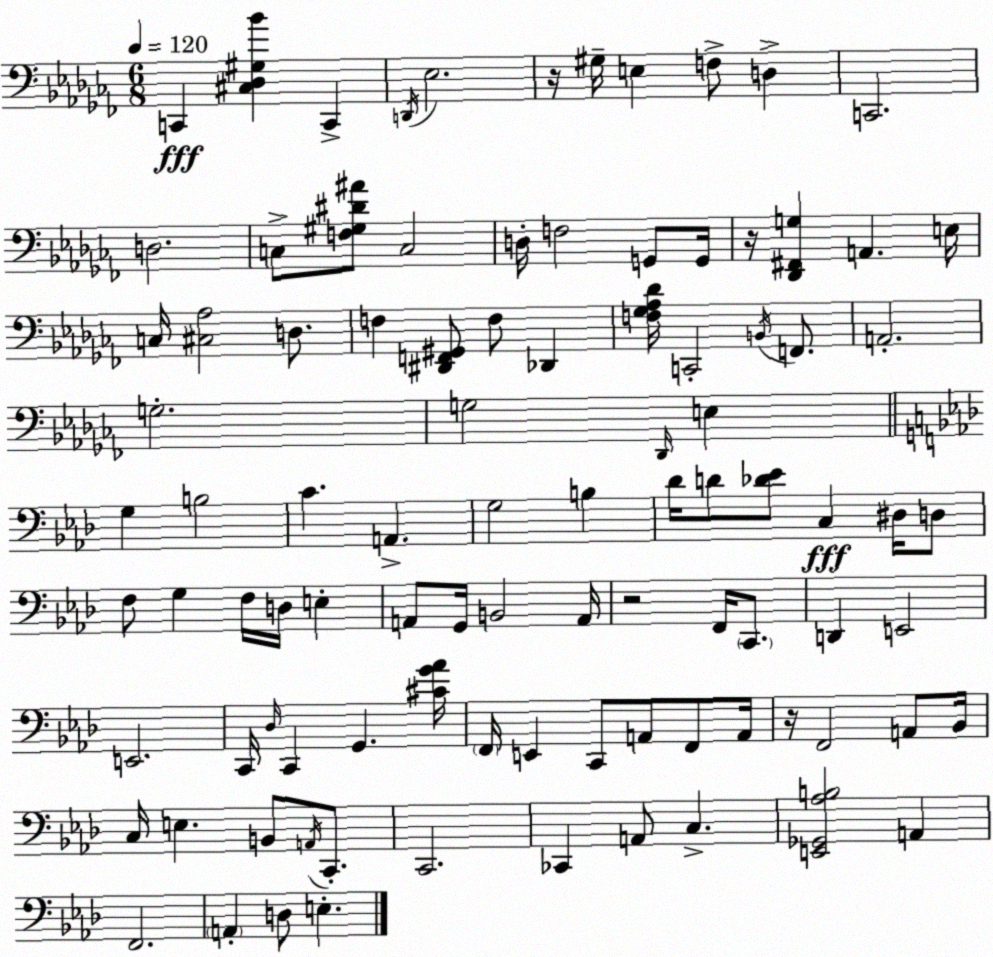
X:1
T:
M:6/8
L:1/8
Q:1/4=120
K:Abm clef=bass
!fff!=C,,2 [^C,D,^G,B]2 !accent!=C,,2 | {/=D,,/2} E,6 | z/2 !tenuto!^G,/2 =E,2 !accent!=F, !accent!=D,2 | =C,,6 |
=D,6 | !accent!=C, [=F,^G,^D^A] =C,4 | .=D,/2 =F,4 =G,, =G,,/2 | z/2 [D,,^F,,=G,]2 =A,,3 =E,/2 |
=C,/2 [^C,A,]4 =D,3/2 | =F,2 [^D,,=F,,^G,,] =F, _D,,2 | [=F,G,A,D]/2 .=C,,4 {/=B,,/2} =F,,3/2 | .=A,,6 |
.=G,6 | =G,4 {D,,/2} =E,2 ||
K:Ab clef=bass
G,2 =B,4 | C3 !accent!=A,,3 | G,4 =B,2 | D/2 =D [_DE] !fff!C,2 ^D,/2 =D, |
F, G,2 F,/2 =D,/2 .=E,2 | =A,, G,,/2 =B,,4 =A,,/2 | z4 F,,/2 C,,3/2 | =D,,2 =E,,4 |
=E,,6 | C,,/2 {D,/2} C,,2 G,,3 [^CGA]/2 | F,,/2 =E,,2 C,, =A,, F,, =A,,/2 | z/2 F,,4 =A,, B,,/2 |
C,/2 =E,3 =B,, {/=A,,/2} .C,,3/2 | C,,6 | _C,,2 =A,, !accent!=C,3 | [=E,,_G,,A,=B,]4 =A,,2 |
F,,6 | .=A,,2 =D, .=E,3 |]